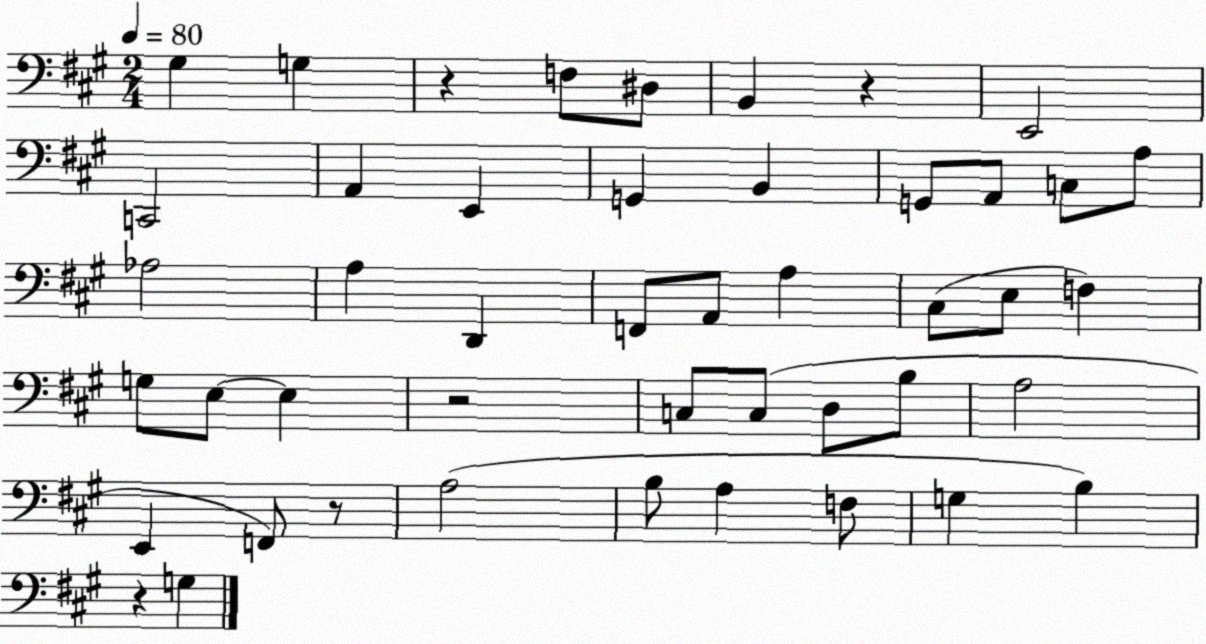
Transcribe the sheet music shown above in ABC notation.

X:1
T:
M:2/4
L:1/8
Q:1/4=80
K:A clef=bass
G,2 =G,2 | z2 =F, ^D, | B,,2 z2 | E,,4 |
=C,,4 | A,,2 E,,2 | =G,,2 B,,2 | =G,, A,, =C, A, |
_A,4 | A,2 D,,2 | =F,, A,, A,2 | (C, E, =F,2) |
=G, E,- E,2 | z4 | =C, (=C, D, B, | A,4 |
E,,2 =F,,) z | (A,4 | B, A,2 =F, | =G,2 B,2) |
z2 =G,2 |]